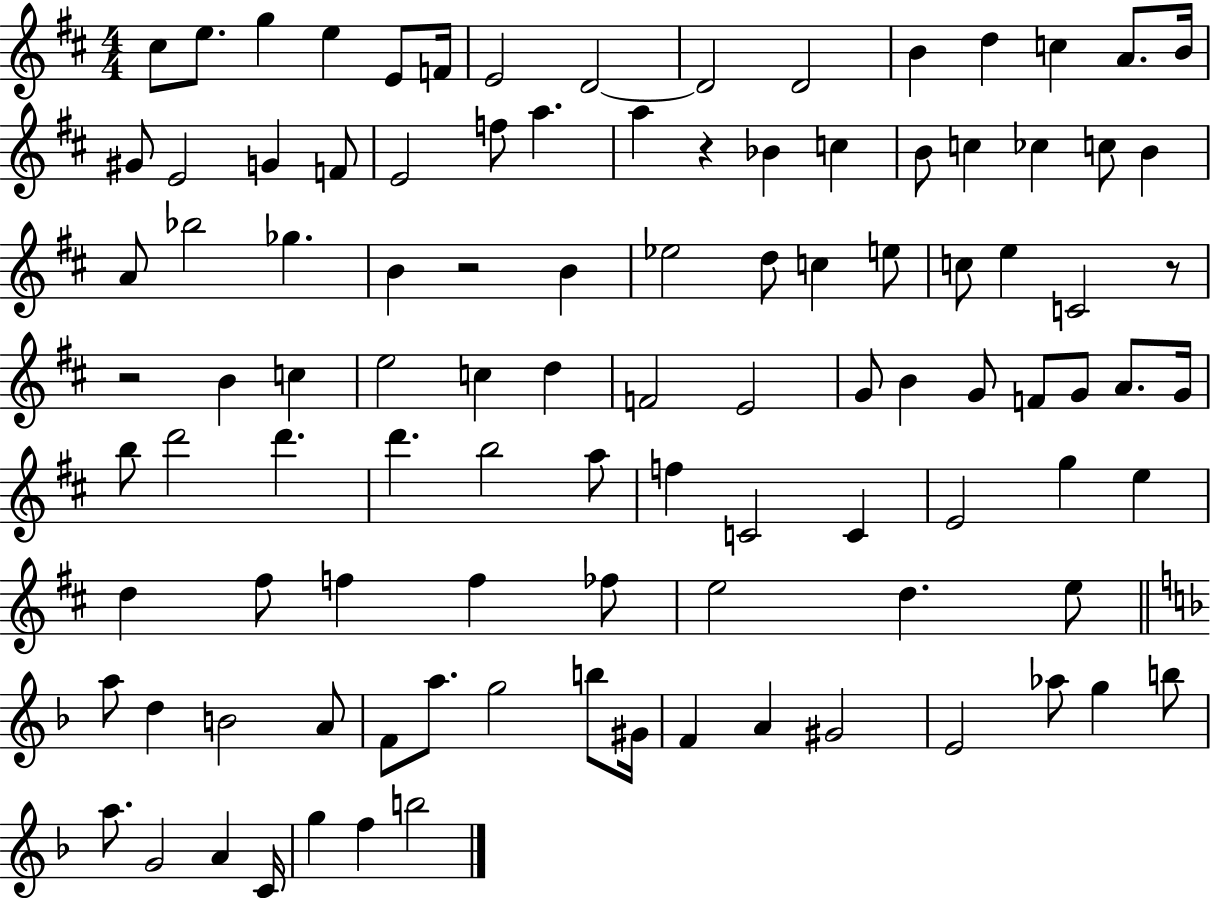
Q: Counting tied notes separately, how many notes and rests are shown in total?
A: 103